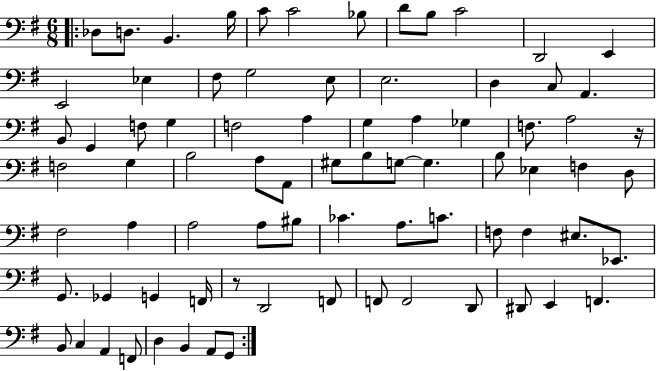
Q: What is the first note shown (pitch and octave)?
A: Db3